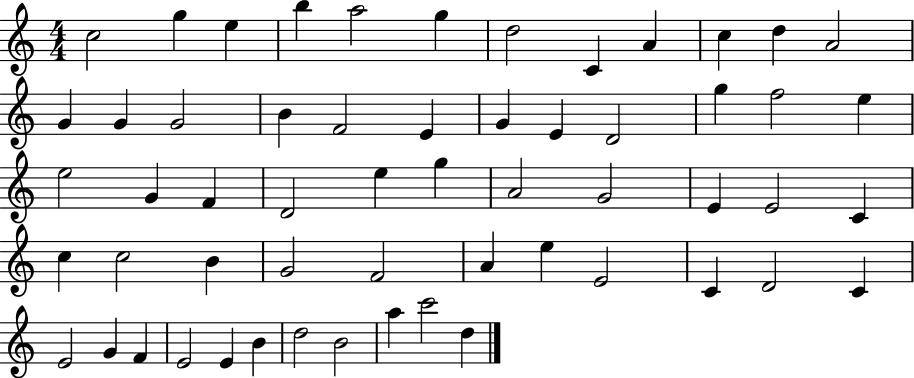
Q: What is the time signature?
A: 4/4